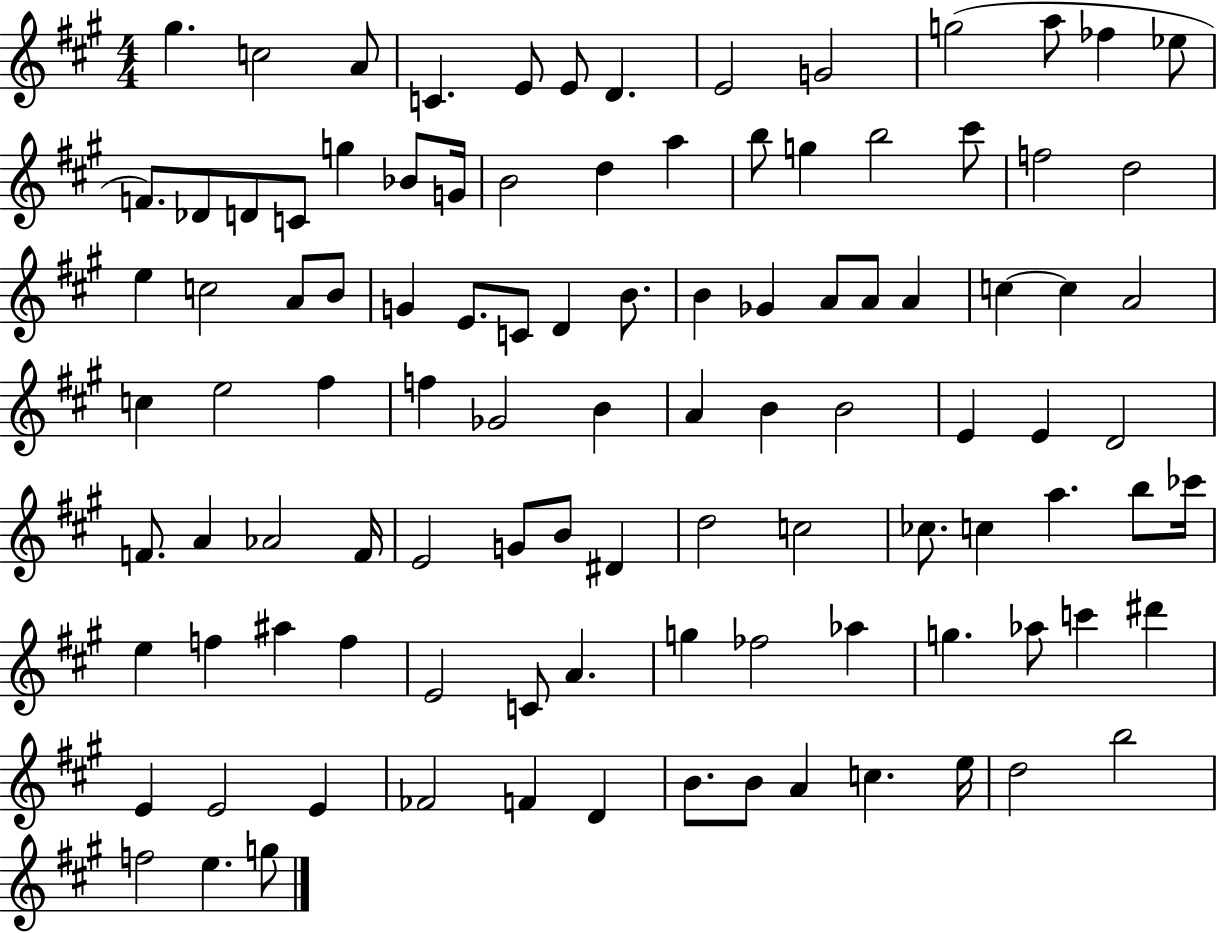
{
  \clef treble
  \numericTimeSignature
  \time 4/4
  \key a \major
  gis''4. c''2 a'8 | c'4. e'8 e'8 d'4. | e'2 g'2 | g''2( a''8 fes''4 ees''8 | \break f'8.) des'8 d'8 c'8 g''4 bes'8 g'16 | b'2 d''4 a''4 | b''8 g''4 b''2 cis'''8 | f''2 d''2 | \break e''4 c''2 a'8 b'8 | g'4 e'8. c'8 d'4 b'8. | b'4 ges'4 a'8 a'8 a'4 | c''4~ c''4 a'2 | \break c''4 e''2 fis''4 | f''4 ges'2 b'4 | a'4 b'4 b'2 | e'4 e'4 d'2 | \break f'8. a'4 aes'2 f'16 | e'2 g'8 b'8 dis'4 | d''2 c''2 | ces''8. c''4 a''4. b''8 ces'''16 | \break e''4 f''4 ais''4 f''4 | e'2 c'8 a'4. | g''4 fes''2 aes''4 | g''4. aes''8 c'''4 dis'''4 | \break e'4 e'2 e'4 | fes'2 f'4 d'4 | b'8. b'8 a'4 c''4. e''16 | d''2 b''2 | \break f''2 e''4. g''8 | \bar "|."
}